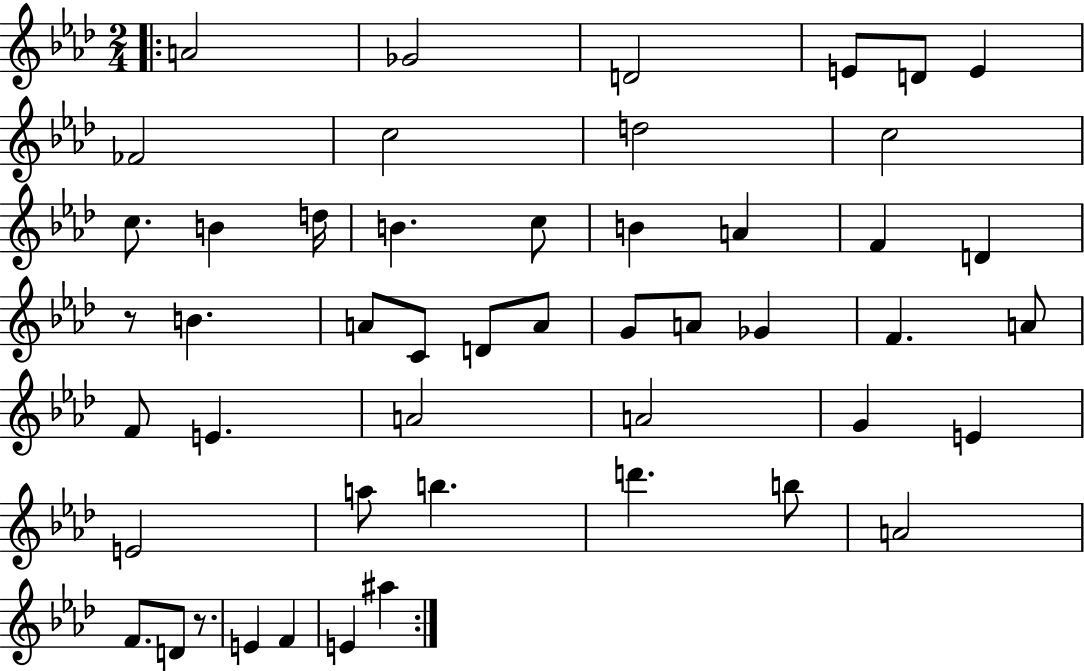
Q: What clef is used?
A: treble